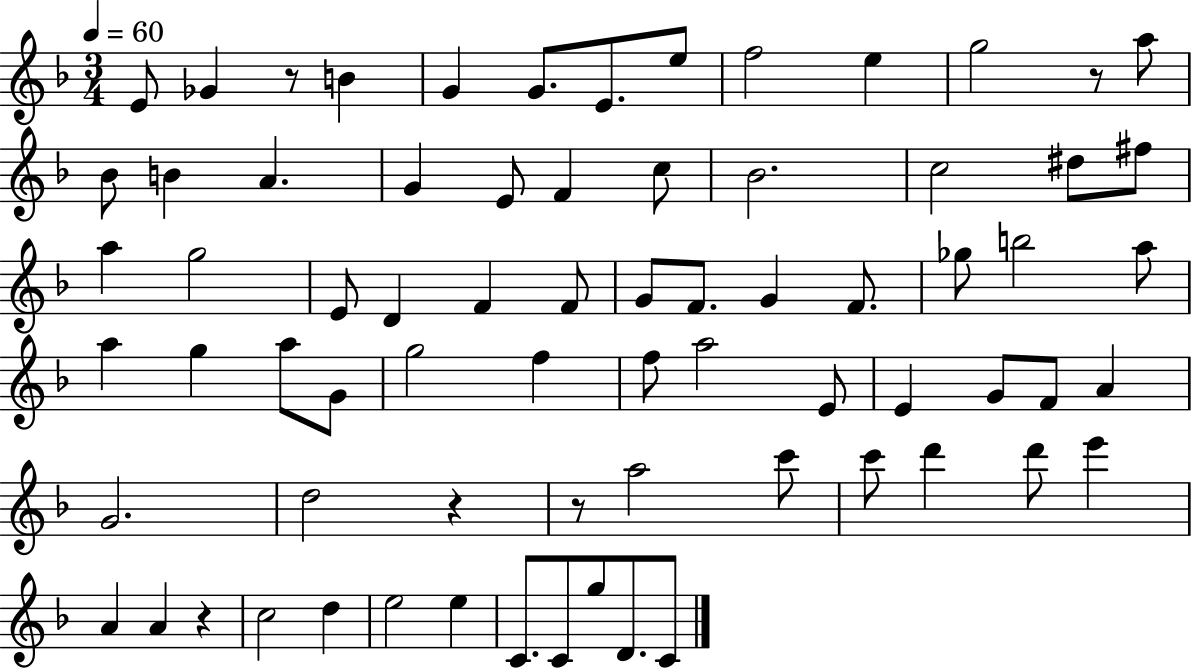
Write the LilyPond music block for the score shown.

{
  \clef treble
  \numericTimeSignature
  \time 3/4
  \key f \major
  \tempo 4 = 60
  e'8 ges'4 r8 b'4 | g'4 g'8. e'8. e''8 | f''2 e''4 | g''2 r8 a''8 | \break bes'8 b'4 a'4. | g'4 e'8 f'4 c''8 | bes'2. | c''2 dis''8 fis''8 | \break a''4 g''2 | e'8 d'4 f'4 f'8 | g'8 f'8. g'4 f'8. | ges''8 b''2 a''8 | \break a''4 g''4 a''8 g'8 | g''2 f''4 | f''8 a''2 e'8 | e'4 g'8 f'8 a'4 | \break g'2. | d''2 r4 | r8 a''2 c'''8 | c'''8 d'''4 d'''8 e'''4 | \break a'4 a'4 r4 | c''2 d''4 | e''2 e''4 | c'8. c'8 g''8 d'8. c'8 | \break \bar "|."
}